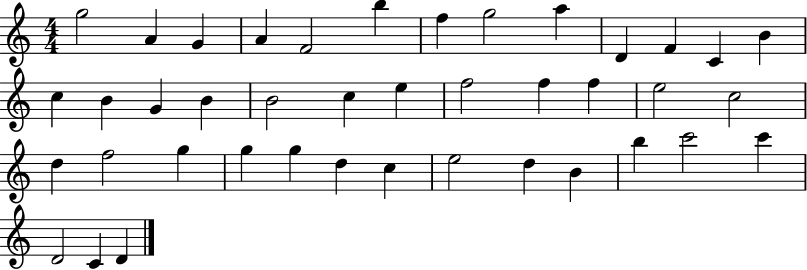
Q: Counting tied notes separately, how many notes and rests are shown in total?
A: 41